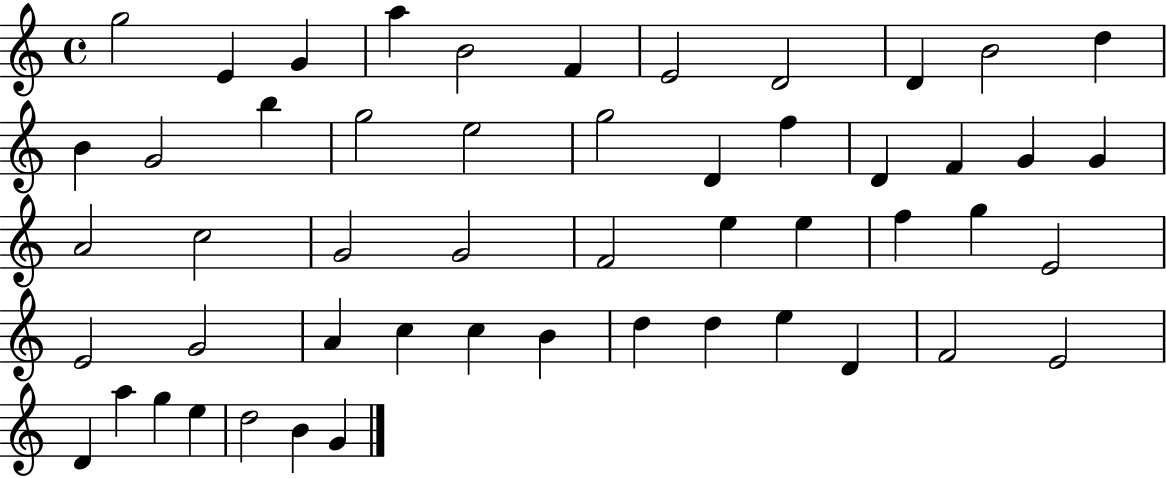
G5/h E4/q G4/q A5/q B4/h F4/q E4/h D4/h D4/q B4/h D5/q B4/q G4/h B5/q G5/h E5/h G5/h D4/q F5/q D4/q F4/q G4/q G4/q A4/h C5/h G4/h G4/h F4/h E5/q E5/q F5/q G5/q E4/h E4/h G4/h A4/q C5/q C5/q B4/q D5/q D5/q E5/q D4/q F4/h E4/h D4/q A5/q G5/q E5/q D5/h B4/q G4/q